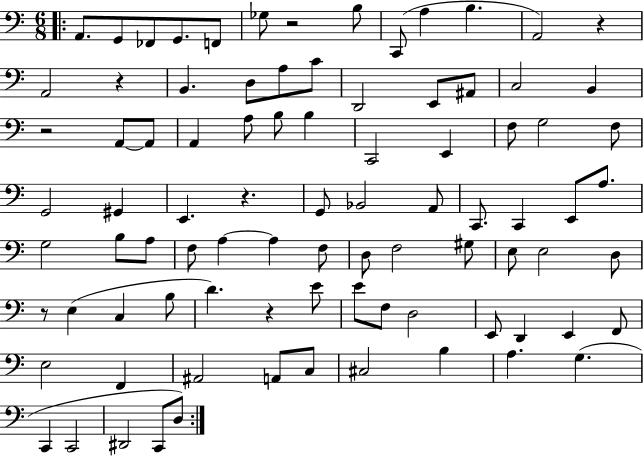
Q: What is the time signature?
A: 6/8